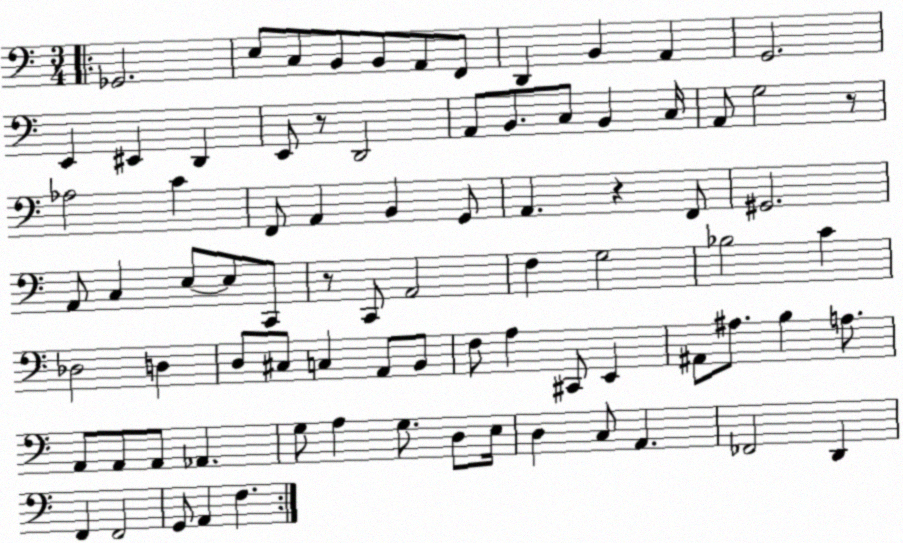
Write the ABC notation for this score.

X:1
T:
M:3/4
L:1/8
K:C clef=bass
|: _G,,6 | E, C, B,, B,, A,, F,, | D,,2 B,,2 A,,2 | G,,6 |
E,,2 ^E,,2 D,,2 | E,, z D,,4 | A,, B,,3/2 C, B,,2 C,/2 | A,, G,4 z |
_A,4 C2 | F,, A,,2 B,,2 G,, | A,,3 z2 F,, | ^G,,6 |
A,, C,2 E,- E, C,, | z C,, A,,4 | F,2 G,4 | _B,4 C2 |
_D,4 =D,2 | D, ^C, =C,2 A,, B,, | F, A,2 ^C,, E,,2 | ^A,, ^A,3/2 B,2 =A,3/2 |
A,, A,, A,, _A,,3 | G, A,2 G,3/2 D, E,/2 | D,2 C, A,,3 | _F,,4 D,,2 |
F,,2 F,,4 | G,, A,,2 F,3 :|